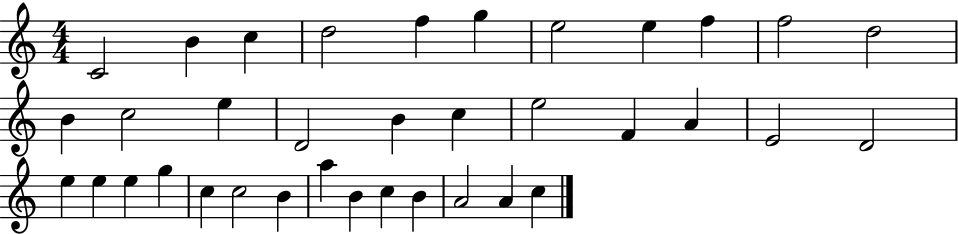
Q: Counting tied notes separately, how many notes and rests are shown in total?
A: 36